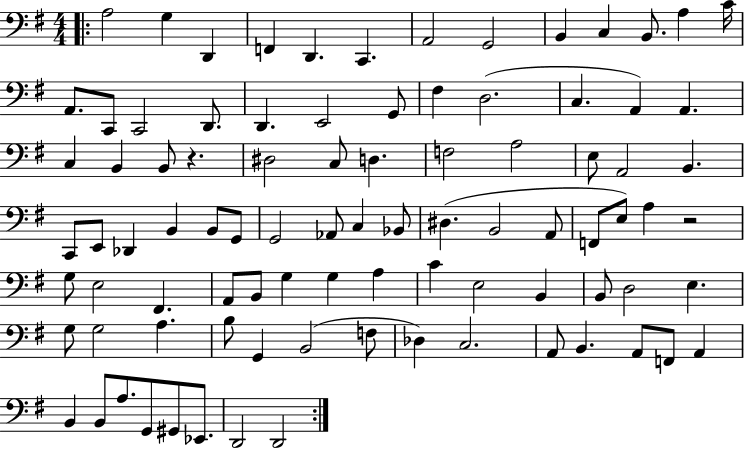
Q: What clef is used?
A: bass